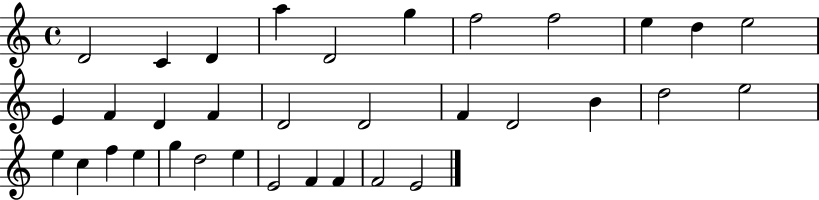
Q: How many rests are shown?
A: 0